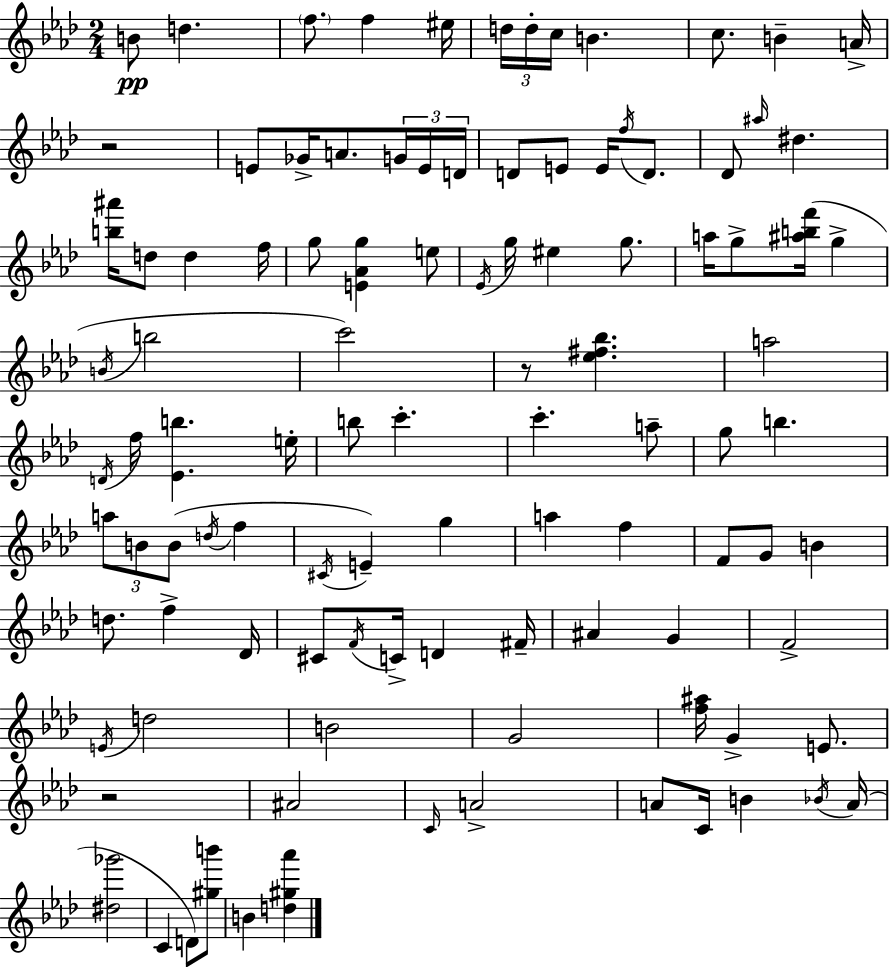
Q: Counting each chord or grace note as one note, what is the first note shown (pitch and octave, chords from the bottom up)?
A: B4